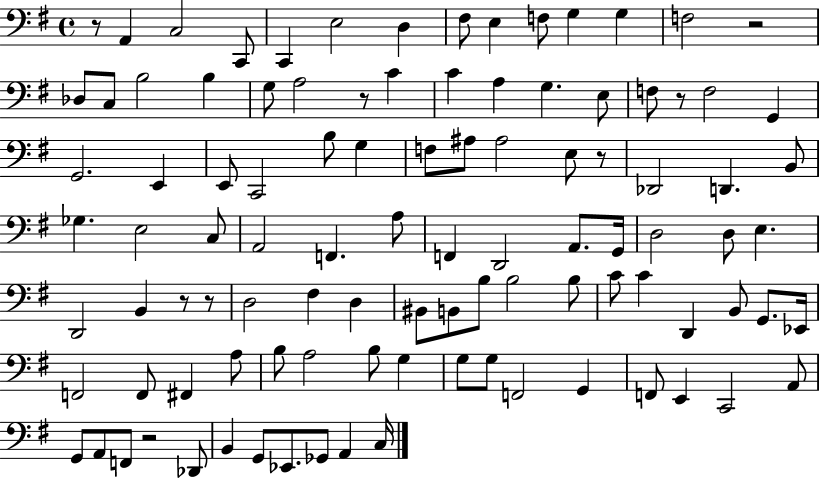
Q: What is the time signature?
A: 4/4